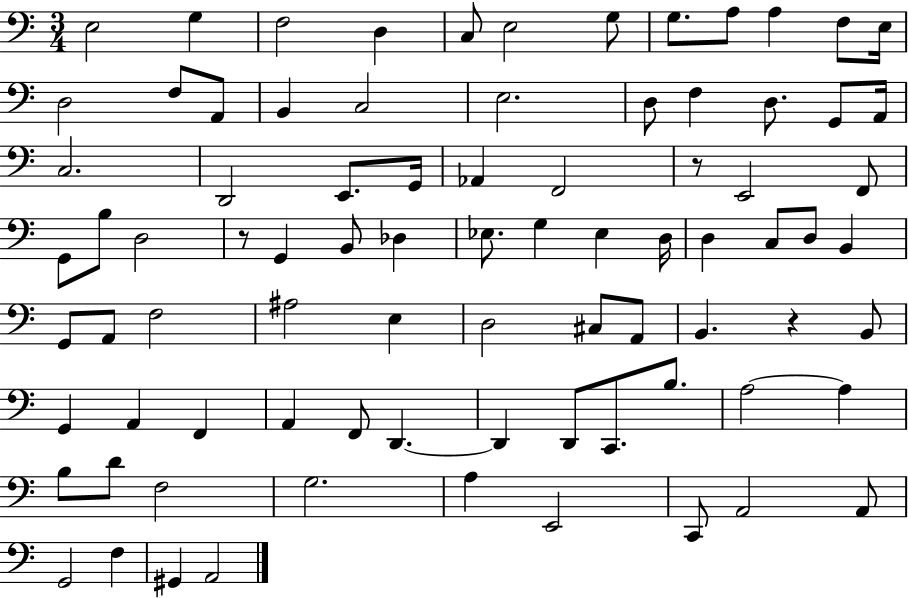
E3/h G3/q F3/h D3/q C3/e E3/h G3/e G3/e. A3/e A3/q F3/e E3/s D3/h F3/e A2/e B2/q C3/h E3/h. D3/e F3/q D3/e. G2/e A2/s C3/h. D2/h E2/e. G2/s Ab2/q F2/h R/e E2/h F2/e G2/e B3/e D3/h R/e G2/q B2/e Db3/q Eb3/e. G3/q Eb3/q D3/s D3/q C3/e D3/e B2/q G2/e A2/e F3/h A#3/h E3/q D3/h C#3/e A2/e B2/q. R/q B2/e G2/q A2/q F2/q A2/q F2/e D2/q. D2/q D2/e C2/e. B3/e. A3/h A3/q B3/e D4/e F3/h G3/h. A3/q E2/h C2/e A2/h A2/e G2/h F3/q G#2/q A2/h